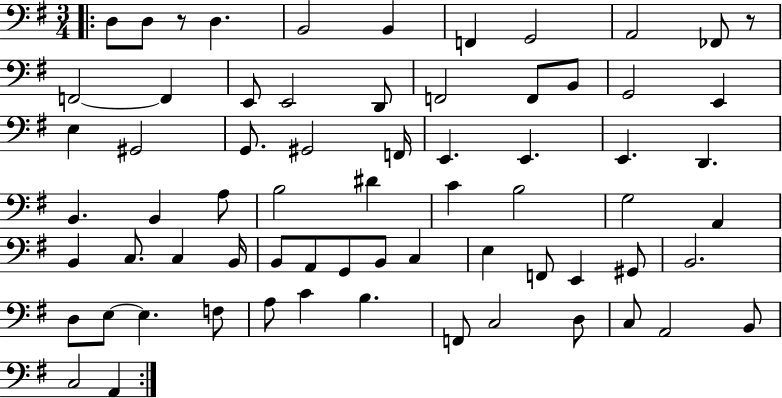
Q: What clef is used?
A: bass